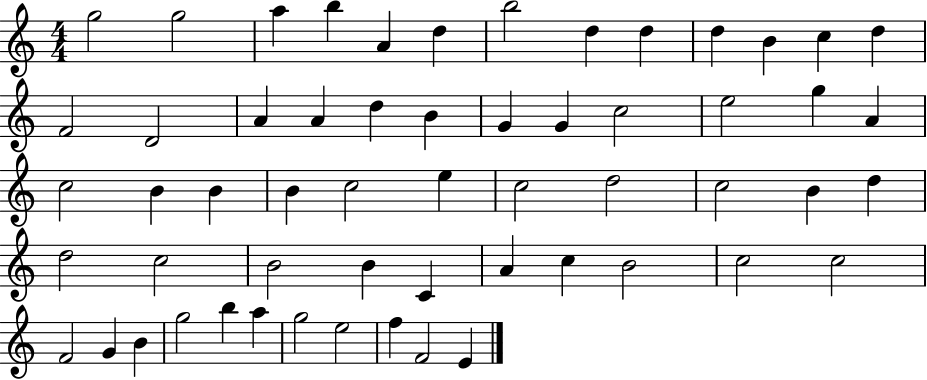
G5/h G5/h A5/q B5/q A4/q D5/q B5/h D5/q D5/q D5/q B4/q C5/q D5/q F4/h D4/h A4/q A4/q D5/q B4/q G4/q G4/q C5/h E5/h G5/q A4/q C5/h B4/q B4/q B4/q C5/h E5/q C5/h D5/h C5/h B4/q D5/q D5/h C5/h B4/h B4/q C4/q A4/q C5/q B4/h C5/h C5/h F4/h G4/q B4/q G5/h B5/q A5/q G5/h E5/h F5/q F4/h E4/q